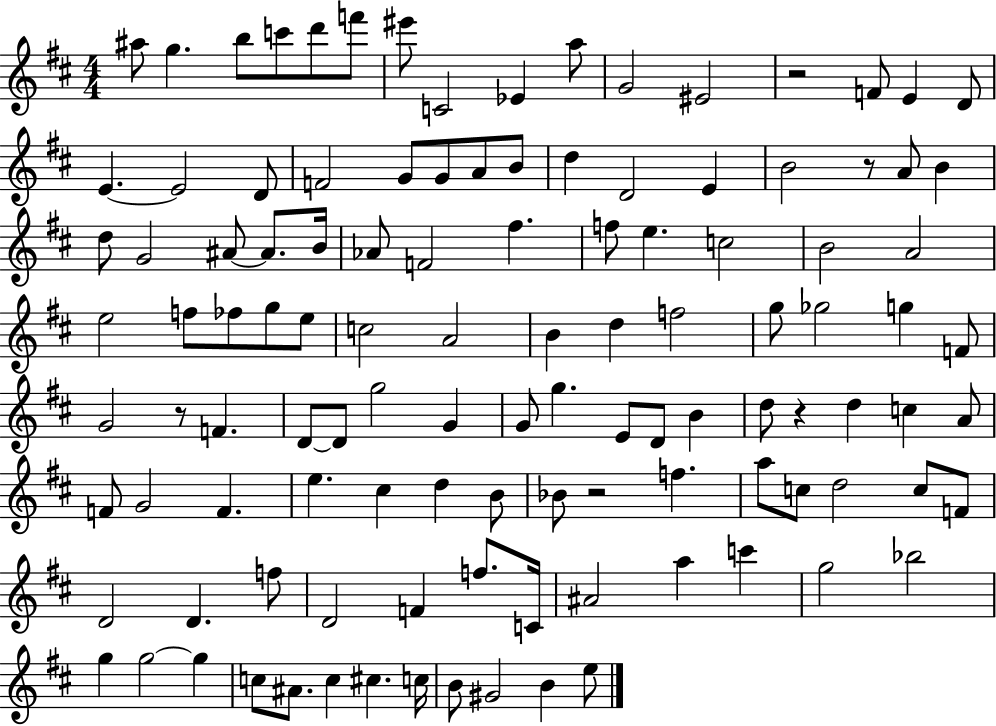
{
  \clef treble
  \numericTimeSignature
  \time 4/4
  \key d \major
  ais''8 g''4. b''8 c'''8 d'''8 f'''8 | eis'''8 c'2 ees'4 a''8 | g'2 eis'2 | r2 f'8 e'4 d'8 | \break e'4.~ e'2 d'8 | f'2 g'8 g'8 a'8 b'8 | d''4 d'2 e'4 | b'2 r8 a'8 b'4 | \break d''8 g'2 ais'8~ ais'8. b'16 | aes'8 f'2 fis''4. | f''8 e''4. c''2 | b'2 a'2 | \break e''2 f''8 fes''8 g''8 e''8 | c''2 a'2 | b'4 d''4 f''2 | g''8 ges''2 g''4 f'8 | \break g'2 r8 f'4. | d'8~ d'8 g''2 g'4 | g'8 g''4. e'8 d'8 b'4 | d''8 r4 d''4 c''4 a'8 | \break f'8 g'2 f'4. | e''4. cis''4 d''4 b'8 | bes'8 r2 f''4. | a''8 c''8 d''2 c''8 f'8 | \break d'2 d'4. f''8 | d'2 f'4 f''8. c'16 | ais'2 a''4 c'''4 | g''2 bes''2 | \break g''4 g''2~ g''4 | c''8 ais'8. c''4 cis''4. c''16 | b'8 gis'2 b'4 e''8 | \bar "|."
}